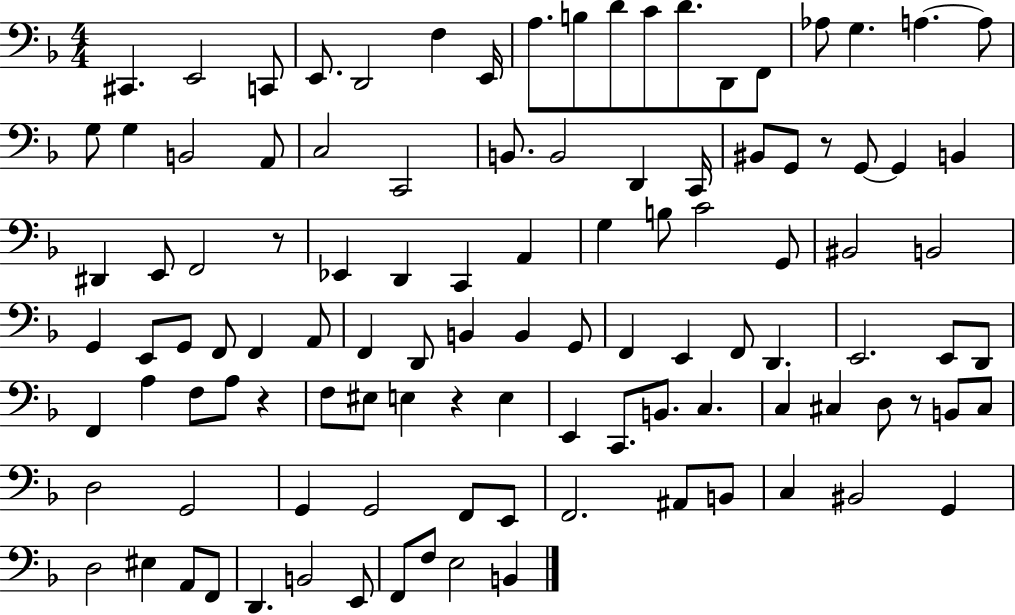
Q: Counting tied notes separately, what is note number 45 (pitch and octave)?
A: B#2